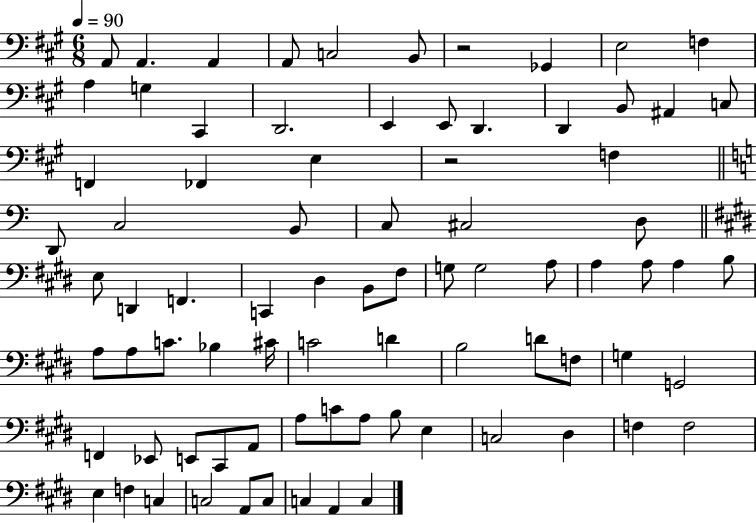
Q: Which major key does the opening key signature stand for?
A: A major